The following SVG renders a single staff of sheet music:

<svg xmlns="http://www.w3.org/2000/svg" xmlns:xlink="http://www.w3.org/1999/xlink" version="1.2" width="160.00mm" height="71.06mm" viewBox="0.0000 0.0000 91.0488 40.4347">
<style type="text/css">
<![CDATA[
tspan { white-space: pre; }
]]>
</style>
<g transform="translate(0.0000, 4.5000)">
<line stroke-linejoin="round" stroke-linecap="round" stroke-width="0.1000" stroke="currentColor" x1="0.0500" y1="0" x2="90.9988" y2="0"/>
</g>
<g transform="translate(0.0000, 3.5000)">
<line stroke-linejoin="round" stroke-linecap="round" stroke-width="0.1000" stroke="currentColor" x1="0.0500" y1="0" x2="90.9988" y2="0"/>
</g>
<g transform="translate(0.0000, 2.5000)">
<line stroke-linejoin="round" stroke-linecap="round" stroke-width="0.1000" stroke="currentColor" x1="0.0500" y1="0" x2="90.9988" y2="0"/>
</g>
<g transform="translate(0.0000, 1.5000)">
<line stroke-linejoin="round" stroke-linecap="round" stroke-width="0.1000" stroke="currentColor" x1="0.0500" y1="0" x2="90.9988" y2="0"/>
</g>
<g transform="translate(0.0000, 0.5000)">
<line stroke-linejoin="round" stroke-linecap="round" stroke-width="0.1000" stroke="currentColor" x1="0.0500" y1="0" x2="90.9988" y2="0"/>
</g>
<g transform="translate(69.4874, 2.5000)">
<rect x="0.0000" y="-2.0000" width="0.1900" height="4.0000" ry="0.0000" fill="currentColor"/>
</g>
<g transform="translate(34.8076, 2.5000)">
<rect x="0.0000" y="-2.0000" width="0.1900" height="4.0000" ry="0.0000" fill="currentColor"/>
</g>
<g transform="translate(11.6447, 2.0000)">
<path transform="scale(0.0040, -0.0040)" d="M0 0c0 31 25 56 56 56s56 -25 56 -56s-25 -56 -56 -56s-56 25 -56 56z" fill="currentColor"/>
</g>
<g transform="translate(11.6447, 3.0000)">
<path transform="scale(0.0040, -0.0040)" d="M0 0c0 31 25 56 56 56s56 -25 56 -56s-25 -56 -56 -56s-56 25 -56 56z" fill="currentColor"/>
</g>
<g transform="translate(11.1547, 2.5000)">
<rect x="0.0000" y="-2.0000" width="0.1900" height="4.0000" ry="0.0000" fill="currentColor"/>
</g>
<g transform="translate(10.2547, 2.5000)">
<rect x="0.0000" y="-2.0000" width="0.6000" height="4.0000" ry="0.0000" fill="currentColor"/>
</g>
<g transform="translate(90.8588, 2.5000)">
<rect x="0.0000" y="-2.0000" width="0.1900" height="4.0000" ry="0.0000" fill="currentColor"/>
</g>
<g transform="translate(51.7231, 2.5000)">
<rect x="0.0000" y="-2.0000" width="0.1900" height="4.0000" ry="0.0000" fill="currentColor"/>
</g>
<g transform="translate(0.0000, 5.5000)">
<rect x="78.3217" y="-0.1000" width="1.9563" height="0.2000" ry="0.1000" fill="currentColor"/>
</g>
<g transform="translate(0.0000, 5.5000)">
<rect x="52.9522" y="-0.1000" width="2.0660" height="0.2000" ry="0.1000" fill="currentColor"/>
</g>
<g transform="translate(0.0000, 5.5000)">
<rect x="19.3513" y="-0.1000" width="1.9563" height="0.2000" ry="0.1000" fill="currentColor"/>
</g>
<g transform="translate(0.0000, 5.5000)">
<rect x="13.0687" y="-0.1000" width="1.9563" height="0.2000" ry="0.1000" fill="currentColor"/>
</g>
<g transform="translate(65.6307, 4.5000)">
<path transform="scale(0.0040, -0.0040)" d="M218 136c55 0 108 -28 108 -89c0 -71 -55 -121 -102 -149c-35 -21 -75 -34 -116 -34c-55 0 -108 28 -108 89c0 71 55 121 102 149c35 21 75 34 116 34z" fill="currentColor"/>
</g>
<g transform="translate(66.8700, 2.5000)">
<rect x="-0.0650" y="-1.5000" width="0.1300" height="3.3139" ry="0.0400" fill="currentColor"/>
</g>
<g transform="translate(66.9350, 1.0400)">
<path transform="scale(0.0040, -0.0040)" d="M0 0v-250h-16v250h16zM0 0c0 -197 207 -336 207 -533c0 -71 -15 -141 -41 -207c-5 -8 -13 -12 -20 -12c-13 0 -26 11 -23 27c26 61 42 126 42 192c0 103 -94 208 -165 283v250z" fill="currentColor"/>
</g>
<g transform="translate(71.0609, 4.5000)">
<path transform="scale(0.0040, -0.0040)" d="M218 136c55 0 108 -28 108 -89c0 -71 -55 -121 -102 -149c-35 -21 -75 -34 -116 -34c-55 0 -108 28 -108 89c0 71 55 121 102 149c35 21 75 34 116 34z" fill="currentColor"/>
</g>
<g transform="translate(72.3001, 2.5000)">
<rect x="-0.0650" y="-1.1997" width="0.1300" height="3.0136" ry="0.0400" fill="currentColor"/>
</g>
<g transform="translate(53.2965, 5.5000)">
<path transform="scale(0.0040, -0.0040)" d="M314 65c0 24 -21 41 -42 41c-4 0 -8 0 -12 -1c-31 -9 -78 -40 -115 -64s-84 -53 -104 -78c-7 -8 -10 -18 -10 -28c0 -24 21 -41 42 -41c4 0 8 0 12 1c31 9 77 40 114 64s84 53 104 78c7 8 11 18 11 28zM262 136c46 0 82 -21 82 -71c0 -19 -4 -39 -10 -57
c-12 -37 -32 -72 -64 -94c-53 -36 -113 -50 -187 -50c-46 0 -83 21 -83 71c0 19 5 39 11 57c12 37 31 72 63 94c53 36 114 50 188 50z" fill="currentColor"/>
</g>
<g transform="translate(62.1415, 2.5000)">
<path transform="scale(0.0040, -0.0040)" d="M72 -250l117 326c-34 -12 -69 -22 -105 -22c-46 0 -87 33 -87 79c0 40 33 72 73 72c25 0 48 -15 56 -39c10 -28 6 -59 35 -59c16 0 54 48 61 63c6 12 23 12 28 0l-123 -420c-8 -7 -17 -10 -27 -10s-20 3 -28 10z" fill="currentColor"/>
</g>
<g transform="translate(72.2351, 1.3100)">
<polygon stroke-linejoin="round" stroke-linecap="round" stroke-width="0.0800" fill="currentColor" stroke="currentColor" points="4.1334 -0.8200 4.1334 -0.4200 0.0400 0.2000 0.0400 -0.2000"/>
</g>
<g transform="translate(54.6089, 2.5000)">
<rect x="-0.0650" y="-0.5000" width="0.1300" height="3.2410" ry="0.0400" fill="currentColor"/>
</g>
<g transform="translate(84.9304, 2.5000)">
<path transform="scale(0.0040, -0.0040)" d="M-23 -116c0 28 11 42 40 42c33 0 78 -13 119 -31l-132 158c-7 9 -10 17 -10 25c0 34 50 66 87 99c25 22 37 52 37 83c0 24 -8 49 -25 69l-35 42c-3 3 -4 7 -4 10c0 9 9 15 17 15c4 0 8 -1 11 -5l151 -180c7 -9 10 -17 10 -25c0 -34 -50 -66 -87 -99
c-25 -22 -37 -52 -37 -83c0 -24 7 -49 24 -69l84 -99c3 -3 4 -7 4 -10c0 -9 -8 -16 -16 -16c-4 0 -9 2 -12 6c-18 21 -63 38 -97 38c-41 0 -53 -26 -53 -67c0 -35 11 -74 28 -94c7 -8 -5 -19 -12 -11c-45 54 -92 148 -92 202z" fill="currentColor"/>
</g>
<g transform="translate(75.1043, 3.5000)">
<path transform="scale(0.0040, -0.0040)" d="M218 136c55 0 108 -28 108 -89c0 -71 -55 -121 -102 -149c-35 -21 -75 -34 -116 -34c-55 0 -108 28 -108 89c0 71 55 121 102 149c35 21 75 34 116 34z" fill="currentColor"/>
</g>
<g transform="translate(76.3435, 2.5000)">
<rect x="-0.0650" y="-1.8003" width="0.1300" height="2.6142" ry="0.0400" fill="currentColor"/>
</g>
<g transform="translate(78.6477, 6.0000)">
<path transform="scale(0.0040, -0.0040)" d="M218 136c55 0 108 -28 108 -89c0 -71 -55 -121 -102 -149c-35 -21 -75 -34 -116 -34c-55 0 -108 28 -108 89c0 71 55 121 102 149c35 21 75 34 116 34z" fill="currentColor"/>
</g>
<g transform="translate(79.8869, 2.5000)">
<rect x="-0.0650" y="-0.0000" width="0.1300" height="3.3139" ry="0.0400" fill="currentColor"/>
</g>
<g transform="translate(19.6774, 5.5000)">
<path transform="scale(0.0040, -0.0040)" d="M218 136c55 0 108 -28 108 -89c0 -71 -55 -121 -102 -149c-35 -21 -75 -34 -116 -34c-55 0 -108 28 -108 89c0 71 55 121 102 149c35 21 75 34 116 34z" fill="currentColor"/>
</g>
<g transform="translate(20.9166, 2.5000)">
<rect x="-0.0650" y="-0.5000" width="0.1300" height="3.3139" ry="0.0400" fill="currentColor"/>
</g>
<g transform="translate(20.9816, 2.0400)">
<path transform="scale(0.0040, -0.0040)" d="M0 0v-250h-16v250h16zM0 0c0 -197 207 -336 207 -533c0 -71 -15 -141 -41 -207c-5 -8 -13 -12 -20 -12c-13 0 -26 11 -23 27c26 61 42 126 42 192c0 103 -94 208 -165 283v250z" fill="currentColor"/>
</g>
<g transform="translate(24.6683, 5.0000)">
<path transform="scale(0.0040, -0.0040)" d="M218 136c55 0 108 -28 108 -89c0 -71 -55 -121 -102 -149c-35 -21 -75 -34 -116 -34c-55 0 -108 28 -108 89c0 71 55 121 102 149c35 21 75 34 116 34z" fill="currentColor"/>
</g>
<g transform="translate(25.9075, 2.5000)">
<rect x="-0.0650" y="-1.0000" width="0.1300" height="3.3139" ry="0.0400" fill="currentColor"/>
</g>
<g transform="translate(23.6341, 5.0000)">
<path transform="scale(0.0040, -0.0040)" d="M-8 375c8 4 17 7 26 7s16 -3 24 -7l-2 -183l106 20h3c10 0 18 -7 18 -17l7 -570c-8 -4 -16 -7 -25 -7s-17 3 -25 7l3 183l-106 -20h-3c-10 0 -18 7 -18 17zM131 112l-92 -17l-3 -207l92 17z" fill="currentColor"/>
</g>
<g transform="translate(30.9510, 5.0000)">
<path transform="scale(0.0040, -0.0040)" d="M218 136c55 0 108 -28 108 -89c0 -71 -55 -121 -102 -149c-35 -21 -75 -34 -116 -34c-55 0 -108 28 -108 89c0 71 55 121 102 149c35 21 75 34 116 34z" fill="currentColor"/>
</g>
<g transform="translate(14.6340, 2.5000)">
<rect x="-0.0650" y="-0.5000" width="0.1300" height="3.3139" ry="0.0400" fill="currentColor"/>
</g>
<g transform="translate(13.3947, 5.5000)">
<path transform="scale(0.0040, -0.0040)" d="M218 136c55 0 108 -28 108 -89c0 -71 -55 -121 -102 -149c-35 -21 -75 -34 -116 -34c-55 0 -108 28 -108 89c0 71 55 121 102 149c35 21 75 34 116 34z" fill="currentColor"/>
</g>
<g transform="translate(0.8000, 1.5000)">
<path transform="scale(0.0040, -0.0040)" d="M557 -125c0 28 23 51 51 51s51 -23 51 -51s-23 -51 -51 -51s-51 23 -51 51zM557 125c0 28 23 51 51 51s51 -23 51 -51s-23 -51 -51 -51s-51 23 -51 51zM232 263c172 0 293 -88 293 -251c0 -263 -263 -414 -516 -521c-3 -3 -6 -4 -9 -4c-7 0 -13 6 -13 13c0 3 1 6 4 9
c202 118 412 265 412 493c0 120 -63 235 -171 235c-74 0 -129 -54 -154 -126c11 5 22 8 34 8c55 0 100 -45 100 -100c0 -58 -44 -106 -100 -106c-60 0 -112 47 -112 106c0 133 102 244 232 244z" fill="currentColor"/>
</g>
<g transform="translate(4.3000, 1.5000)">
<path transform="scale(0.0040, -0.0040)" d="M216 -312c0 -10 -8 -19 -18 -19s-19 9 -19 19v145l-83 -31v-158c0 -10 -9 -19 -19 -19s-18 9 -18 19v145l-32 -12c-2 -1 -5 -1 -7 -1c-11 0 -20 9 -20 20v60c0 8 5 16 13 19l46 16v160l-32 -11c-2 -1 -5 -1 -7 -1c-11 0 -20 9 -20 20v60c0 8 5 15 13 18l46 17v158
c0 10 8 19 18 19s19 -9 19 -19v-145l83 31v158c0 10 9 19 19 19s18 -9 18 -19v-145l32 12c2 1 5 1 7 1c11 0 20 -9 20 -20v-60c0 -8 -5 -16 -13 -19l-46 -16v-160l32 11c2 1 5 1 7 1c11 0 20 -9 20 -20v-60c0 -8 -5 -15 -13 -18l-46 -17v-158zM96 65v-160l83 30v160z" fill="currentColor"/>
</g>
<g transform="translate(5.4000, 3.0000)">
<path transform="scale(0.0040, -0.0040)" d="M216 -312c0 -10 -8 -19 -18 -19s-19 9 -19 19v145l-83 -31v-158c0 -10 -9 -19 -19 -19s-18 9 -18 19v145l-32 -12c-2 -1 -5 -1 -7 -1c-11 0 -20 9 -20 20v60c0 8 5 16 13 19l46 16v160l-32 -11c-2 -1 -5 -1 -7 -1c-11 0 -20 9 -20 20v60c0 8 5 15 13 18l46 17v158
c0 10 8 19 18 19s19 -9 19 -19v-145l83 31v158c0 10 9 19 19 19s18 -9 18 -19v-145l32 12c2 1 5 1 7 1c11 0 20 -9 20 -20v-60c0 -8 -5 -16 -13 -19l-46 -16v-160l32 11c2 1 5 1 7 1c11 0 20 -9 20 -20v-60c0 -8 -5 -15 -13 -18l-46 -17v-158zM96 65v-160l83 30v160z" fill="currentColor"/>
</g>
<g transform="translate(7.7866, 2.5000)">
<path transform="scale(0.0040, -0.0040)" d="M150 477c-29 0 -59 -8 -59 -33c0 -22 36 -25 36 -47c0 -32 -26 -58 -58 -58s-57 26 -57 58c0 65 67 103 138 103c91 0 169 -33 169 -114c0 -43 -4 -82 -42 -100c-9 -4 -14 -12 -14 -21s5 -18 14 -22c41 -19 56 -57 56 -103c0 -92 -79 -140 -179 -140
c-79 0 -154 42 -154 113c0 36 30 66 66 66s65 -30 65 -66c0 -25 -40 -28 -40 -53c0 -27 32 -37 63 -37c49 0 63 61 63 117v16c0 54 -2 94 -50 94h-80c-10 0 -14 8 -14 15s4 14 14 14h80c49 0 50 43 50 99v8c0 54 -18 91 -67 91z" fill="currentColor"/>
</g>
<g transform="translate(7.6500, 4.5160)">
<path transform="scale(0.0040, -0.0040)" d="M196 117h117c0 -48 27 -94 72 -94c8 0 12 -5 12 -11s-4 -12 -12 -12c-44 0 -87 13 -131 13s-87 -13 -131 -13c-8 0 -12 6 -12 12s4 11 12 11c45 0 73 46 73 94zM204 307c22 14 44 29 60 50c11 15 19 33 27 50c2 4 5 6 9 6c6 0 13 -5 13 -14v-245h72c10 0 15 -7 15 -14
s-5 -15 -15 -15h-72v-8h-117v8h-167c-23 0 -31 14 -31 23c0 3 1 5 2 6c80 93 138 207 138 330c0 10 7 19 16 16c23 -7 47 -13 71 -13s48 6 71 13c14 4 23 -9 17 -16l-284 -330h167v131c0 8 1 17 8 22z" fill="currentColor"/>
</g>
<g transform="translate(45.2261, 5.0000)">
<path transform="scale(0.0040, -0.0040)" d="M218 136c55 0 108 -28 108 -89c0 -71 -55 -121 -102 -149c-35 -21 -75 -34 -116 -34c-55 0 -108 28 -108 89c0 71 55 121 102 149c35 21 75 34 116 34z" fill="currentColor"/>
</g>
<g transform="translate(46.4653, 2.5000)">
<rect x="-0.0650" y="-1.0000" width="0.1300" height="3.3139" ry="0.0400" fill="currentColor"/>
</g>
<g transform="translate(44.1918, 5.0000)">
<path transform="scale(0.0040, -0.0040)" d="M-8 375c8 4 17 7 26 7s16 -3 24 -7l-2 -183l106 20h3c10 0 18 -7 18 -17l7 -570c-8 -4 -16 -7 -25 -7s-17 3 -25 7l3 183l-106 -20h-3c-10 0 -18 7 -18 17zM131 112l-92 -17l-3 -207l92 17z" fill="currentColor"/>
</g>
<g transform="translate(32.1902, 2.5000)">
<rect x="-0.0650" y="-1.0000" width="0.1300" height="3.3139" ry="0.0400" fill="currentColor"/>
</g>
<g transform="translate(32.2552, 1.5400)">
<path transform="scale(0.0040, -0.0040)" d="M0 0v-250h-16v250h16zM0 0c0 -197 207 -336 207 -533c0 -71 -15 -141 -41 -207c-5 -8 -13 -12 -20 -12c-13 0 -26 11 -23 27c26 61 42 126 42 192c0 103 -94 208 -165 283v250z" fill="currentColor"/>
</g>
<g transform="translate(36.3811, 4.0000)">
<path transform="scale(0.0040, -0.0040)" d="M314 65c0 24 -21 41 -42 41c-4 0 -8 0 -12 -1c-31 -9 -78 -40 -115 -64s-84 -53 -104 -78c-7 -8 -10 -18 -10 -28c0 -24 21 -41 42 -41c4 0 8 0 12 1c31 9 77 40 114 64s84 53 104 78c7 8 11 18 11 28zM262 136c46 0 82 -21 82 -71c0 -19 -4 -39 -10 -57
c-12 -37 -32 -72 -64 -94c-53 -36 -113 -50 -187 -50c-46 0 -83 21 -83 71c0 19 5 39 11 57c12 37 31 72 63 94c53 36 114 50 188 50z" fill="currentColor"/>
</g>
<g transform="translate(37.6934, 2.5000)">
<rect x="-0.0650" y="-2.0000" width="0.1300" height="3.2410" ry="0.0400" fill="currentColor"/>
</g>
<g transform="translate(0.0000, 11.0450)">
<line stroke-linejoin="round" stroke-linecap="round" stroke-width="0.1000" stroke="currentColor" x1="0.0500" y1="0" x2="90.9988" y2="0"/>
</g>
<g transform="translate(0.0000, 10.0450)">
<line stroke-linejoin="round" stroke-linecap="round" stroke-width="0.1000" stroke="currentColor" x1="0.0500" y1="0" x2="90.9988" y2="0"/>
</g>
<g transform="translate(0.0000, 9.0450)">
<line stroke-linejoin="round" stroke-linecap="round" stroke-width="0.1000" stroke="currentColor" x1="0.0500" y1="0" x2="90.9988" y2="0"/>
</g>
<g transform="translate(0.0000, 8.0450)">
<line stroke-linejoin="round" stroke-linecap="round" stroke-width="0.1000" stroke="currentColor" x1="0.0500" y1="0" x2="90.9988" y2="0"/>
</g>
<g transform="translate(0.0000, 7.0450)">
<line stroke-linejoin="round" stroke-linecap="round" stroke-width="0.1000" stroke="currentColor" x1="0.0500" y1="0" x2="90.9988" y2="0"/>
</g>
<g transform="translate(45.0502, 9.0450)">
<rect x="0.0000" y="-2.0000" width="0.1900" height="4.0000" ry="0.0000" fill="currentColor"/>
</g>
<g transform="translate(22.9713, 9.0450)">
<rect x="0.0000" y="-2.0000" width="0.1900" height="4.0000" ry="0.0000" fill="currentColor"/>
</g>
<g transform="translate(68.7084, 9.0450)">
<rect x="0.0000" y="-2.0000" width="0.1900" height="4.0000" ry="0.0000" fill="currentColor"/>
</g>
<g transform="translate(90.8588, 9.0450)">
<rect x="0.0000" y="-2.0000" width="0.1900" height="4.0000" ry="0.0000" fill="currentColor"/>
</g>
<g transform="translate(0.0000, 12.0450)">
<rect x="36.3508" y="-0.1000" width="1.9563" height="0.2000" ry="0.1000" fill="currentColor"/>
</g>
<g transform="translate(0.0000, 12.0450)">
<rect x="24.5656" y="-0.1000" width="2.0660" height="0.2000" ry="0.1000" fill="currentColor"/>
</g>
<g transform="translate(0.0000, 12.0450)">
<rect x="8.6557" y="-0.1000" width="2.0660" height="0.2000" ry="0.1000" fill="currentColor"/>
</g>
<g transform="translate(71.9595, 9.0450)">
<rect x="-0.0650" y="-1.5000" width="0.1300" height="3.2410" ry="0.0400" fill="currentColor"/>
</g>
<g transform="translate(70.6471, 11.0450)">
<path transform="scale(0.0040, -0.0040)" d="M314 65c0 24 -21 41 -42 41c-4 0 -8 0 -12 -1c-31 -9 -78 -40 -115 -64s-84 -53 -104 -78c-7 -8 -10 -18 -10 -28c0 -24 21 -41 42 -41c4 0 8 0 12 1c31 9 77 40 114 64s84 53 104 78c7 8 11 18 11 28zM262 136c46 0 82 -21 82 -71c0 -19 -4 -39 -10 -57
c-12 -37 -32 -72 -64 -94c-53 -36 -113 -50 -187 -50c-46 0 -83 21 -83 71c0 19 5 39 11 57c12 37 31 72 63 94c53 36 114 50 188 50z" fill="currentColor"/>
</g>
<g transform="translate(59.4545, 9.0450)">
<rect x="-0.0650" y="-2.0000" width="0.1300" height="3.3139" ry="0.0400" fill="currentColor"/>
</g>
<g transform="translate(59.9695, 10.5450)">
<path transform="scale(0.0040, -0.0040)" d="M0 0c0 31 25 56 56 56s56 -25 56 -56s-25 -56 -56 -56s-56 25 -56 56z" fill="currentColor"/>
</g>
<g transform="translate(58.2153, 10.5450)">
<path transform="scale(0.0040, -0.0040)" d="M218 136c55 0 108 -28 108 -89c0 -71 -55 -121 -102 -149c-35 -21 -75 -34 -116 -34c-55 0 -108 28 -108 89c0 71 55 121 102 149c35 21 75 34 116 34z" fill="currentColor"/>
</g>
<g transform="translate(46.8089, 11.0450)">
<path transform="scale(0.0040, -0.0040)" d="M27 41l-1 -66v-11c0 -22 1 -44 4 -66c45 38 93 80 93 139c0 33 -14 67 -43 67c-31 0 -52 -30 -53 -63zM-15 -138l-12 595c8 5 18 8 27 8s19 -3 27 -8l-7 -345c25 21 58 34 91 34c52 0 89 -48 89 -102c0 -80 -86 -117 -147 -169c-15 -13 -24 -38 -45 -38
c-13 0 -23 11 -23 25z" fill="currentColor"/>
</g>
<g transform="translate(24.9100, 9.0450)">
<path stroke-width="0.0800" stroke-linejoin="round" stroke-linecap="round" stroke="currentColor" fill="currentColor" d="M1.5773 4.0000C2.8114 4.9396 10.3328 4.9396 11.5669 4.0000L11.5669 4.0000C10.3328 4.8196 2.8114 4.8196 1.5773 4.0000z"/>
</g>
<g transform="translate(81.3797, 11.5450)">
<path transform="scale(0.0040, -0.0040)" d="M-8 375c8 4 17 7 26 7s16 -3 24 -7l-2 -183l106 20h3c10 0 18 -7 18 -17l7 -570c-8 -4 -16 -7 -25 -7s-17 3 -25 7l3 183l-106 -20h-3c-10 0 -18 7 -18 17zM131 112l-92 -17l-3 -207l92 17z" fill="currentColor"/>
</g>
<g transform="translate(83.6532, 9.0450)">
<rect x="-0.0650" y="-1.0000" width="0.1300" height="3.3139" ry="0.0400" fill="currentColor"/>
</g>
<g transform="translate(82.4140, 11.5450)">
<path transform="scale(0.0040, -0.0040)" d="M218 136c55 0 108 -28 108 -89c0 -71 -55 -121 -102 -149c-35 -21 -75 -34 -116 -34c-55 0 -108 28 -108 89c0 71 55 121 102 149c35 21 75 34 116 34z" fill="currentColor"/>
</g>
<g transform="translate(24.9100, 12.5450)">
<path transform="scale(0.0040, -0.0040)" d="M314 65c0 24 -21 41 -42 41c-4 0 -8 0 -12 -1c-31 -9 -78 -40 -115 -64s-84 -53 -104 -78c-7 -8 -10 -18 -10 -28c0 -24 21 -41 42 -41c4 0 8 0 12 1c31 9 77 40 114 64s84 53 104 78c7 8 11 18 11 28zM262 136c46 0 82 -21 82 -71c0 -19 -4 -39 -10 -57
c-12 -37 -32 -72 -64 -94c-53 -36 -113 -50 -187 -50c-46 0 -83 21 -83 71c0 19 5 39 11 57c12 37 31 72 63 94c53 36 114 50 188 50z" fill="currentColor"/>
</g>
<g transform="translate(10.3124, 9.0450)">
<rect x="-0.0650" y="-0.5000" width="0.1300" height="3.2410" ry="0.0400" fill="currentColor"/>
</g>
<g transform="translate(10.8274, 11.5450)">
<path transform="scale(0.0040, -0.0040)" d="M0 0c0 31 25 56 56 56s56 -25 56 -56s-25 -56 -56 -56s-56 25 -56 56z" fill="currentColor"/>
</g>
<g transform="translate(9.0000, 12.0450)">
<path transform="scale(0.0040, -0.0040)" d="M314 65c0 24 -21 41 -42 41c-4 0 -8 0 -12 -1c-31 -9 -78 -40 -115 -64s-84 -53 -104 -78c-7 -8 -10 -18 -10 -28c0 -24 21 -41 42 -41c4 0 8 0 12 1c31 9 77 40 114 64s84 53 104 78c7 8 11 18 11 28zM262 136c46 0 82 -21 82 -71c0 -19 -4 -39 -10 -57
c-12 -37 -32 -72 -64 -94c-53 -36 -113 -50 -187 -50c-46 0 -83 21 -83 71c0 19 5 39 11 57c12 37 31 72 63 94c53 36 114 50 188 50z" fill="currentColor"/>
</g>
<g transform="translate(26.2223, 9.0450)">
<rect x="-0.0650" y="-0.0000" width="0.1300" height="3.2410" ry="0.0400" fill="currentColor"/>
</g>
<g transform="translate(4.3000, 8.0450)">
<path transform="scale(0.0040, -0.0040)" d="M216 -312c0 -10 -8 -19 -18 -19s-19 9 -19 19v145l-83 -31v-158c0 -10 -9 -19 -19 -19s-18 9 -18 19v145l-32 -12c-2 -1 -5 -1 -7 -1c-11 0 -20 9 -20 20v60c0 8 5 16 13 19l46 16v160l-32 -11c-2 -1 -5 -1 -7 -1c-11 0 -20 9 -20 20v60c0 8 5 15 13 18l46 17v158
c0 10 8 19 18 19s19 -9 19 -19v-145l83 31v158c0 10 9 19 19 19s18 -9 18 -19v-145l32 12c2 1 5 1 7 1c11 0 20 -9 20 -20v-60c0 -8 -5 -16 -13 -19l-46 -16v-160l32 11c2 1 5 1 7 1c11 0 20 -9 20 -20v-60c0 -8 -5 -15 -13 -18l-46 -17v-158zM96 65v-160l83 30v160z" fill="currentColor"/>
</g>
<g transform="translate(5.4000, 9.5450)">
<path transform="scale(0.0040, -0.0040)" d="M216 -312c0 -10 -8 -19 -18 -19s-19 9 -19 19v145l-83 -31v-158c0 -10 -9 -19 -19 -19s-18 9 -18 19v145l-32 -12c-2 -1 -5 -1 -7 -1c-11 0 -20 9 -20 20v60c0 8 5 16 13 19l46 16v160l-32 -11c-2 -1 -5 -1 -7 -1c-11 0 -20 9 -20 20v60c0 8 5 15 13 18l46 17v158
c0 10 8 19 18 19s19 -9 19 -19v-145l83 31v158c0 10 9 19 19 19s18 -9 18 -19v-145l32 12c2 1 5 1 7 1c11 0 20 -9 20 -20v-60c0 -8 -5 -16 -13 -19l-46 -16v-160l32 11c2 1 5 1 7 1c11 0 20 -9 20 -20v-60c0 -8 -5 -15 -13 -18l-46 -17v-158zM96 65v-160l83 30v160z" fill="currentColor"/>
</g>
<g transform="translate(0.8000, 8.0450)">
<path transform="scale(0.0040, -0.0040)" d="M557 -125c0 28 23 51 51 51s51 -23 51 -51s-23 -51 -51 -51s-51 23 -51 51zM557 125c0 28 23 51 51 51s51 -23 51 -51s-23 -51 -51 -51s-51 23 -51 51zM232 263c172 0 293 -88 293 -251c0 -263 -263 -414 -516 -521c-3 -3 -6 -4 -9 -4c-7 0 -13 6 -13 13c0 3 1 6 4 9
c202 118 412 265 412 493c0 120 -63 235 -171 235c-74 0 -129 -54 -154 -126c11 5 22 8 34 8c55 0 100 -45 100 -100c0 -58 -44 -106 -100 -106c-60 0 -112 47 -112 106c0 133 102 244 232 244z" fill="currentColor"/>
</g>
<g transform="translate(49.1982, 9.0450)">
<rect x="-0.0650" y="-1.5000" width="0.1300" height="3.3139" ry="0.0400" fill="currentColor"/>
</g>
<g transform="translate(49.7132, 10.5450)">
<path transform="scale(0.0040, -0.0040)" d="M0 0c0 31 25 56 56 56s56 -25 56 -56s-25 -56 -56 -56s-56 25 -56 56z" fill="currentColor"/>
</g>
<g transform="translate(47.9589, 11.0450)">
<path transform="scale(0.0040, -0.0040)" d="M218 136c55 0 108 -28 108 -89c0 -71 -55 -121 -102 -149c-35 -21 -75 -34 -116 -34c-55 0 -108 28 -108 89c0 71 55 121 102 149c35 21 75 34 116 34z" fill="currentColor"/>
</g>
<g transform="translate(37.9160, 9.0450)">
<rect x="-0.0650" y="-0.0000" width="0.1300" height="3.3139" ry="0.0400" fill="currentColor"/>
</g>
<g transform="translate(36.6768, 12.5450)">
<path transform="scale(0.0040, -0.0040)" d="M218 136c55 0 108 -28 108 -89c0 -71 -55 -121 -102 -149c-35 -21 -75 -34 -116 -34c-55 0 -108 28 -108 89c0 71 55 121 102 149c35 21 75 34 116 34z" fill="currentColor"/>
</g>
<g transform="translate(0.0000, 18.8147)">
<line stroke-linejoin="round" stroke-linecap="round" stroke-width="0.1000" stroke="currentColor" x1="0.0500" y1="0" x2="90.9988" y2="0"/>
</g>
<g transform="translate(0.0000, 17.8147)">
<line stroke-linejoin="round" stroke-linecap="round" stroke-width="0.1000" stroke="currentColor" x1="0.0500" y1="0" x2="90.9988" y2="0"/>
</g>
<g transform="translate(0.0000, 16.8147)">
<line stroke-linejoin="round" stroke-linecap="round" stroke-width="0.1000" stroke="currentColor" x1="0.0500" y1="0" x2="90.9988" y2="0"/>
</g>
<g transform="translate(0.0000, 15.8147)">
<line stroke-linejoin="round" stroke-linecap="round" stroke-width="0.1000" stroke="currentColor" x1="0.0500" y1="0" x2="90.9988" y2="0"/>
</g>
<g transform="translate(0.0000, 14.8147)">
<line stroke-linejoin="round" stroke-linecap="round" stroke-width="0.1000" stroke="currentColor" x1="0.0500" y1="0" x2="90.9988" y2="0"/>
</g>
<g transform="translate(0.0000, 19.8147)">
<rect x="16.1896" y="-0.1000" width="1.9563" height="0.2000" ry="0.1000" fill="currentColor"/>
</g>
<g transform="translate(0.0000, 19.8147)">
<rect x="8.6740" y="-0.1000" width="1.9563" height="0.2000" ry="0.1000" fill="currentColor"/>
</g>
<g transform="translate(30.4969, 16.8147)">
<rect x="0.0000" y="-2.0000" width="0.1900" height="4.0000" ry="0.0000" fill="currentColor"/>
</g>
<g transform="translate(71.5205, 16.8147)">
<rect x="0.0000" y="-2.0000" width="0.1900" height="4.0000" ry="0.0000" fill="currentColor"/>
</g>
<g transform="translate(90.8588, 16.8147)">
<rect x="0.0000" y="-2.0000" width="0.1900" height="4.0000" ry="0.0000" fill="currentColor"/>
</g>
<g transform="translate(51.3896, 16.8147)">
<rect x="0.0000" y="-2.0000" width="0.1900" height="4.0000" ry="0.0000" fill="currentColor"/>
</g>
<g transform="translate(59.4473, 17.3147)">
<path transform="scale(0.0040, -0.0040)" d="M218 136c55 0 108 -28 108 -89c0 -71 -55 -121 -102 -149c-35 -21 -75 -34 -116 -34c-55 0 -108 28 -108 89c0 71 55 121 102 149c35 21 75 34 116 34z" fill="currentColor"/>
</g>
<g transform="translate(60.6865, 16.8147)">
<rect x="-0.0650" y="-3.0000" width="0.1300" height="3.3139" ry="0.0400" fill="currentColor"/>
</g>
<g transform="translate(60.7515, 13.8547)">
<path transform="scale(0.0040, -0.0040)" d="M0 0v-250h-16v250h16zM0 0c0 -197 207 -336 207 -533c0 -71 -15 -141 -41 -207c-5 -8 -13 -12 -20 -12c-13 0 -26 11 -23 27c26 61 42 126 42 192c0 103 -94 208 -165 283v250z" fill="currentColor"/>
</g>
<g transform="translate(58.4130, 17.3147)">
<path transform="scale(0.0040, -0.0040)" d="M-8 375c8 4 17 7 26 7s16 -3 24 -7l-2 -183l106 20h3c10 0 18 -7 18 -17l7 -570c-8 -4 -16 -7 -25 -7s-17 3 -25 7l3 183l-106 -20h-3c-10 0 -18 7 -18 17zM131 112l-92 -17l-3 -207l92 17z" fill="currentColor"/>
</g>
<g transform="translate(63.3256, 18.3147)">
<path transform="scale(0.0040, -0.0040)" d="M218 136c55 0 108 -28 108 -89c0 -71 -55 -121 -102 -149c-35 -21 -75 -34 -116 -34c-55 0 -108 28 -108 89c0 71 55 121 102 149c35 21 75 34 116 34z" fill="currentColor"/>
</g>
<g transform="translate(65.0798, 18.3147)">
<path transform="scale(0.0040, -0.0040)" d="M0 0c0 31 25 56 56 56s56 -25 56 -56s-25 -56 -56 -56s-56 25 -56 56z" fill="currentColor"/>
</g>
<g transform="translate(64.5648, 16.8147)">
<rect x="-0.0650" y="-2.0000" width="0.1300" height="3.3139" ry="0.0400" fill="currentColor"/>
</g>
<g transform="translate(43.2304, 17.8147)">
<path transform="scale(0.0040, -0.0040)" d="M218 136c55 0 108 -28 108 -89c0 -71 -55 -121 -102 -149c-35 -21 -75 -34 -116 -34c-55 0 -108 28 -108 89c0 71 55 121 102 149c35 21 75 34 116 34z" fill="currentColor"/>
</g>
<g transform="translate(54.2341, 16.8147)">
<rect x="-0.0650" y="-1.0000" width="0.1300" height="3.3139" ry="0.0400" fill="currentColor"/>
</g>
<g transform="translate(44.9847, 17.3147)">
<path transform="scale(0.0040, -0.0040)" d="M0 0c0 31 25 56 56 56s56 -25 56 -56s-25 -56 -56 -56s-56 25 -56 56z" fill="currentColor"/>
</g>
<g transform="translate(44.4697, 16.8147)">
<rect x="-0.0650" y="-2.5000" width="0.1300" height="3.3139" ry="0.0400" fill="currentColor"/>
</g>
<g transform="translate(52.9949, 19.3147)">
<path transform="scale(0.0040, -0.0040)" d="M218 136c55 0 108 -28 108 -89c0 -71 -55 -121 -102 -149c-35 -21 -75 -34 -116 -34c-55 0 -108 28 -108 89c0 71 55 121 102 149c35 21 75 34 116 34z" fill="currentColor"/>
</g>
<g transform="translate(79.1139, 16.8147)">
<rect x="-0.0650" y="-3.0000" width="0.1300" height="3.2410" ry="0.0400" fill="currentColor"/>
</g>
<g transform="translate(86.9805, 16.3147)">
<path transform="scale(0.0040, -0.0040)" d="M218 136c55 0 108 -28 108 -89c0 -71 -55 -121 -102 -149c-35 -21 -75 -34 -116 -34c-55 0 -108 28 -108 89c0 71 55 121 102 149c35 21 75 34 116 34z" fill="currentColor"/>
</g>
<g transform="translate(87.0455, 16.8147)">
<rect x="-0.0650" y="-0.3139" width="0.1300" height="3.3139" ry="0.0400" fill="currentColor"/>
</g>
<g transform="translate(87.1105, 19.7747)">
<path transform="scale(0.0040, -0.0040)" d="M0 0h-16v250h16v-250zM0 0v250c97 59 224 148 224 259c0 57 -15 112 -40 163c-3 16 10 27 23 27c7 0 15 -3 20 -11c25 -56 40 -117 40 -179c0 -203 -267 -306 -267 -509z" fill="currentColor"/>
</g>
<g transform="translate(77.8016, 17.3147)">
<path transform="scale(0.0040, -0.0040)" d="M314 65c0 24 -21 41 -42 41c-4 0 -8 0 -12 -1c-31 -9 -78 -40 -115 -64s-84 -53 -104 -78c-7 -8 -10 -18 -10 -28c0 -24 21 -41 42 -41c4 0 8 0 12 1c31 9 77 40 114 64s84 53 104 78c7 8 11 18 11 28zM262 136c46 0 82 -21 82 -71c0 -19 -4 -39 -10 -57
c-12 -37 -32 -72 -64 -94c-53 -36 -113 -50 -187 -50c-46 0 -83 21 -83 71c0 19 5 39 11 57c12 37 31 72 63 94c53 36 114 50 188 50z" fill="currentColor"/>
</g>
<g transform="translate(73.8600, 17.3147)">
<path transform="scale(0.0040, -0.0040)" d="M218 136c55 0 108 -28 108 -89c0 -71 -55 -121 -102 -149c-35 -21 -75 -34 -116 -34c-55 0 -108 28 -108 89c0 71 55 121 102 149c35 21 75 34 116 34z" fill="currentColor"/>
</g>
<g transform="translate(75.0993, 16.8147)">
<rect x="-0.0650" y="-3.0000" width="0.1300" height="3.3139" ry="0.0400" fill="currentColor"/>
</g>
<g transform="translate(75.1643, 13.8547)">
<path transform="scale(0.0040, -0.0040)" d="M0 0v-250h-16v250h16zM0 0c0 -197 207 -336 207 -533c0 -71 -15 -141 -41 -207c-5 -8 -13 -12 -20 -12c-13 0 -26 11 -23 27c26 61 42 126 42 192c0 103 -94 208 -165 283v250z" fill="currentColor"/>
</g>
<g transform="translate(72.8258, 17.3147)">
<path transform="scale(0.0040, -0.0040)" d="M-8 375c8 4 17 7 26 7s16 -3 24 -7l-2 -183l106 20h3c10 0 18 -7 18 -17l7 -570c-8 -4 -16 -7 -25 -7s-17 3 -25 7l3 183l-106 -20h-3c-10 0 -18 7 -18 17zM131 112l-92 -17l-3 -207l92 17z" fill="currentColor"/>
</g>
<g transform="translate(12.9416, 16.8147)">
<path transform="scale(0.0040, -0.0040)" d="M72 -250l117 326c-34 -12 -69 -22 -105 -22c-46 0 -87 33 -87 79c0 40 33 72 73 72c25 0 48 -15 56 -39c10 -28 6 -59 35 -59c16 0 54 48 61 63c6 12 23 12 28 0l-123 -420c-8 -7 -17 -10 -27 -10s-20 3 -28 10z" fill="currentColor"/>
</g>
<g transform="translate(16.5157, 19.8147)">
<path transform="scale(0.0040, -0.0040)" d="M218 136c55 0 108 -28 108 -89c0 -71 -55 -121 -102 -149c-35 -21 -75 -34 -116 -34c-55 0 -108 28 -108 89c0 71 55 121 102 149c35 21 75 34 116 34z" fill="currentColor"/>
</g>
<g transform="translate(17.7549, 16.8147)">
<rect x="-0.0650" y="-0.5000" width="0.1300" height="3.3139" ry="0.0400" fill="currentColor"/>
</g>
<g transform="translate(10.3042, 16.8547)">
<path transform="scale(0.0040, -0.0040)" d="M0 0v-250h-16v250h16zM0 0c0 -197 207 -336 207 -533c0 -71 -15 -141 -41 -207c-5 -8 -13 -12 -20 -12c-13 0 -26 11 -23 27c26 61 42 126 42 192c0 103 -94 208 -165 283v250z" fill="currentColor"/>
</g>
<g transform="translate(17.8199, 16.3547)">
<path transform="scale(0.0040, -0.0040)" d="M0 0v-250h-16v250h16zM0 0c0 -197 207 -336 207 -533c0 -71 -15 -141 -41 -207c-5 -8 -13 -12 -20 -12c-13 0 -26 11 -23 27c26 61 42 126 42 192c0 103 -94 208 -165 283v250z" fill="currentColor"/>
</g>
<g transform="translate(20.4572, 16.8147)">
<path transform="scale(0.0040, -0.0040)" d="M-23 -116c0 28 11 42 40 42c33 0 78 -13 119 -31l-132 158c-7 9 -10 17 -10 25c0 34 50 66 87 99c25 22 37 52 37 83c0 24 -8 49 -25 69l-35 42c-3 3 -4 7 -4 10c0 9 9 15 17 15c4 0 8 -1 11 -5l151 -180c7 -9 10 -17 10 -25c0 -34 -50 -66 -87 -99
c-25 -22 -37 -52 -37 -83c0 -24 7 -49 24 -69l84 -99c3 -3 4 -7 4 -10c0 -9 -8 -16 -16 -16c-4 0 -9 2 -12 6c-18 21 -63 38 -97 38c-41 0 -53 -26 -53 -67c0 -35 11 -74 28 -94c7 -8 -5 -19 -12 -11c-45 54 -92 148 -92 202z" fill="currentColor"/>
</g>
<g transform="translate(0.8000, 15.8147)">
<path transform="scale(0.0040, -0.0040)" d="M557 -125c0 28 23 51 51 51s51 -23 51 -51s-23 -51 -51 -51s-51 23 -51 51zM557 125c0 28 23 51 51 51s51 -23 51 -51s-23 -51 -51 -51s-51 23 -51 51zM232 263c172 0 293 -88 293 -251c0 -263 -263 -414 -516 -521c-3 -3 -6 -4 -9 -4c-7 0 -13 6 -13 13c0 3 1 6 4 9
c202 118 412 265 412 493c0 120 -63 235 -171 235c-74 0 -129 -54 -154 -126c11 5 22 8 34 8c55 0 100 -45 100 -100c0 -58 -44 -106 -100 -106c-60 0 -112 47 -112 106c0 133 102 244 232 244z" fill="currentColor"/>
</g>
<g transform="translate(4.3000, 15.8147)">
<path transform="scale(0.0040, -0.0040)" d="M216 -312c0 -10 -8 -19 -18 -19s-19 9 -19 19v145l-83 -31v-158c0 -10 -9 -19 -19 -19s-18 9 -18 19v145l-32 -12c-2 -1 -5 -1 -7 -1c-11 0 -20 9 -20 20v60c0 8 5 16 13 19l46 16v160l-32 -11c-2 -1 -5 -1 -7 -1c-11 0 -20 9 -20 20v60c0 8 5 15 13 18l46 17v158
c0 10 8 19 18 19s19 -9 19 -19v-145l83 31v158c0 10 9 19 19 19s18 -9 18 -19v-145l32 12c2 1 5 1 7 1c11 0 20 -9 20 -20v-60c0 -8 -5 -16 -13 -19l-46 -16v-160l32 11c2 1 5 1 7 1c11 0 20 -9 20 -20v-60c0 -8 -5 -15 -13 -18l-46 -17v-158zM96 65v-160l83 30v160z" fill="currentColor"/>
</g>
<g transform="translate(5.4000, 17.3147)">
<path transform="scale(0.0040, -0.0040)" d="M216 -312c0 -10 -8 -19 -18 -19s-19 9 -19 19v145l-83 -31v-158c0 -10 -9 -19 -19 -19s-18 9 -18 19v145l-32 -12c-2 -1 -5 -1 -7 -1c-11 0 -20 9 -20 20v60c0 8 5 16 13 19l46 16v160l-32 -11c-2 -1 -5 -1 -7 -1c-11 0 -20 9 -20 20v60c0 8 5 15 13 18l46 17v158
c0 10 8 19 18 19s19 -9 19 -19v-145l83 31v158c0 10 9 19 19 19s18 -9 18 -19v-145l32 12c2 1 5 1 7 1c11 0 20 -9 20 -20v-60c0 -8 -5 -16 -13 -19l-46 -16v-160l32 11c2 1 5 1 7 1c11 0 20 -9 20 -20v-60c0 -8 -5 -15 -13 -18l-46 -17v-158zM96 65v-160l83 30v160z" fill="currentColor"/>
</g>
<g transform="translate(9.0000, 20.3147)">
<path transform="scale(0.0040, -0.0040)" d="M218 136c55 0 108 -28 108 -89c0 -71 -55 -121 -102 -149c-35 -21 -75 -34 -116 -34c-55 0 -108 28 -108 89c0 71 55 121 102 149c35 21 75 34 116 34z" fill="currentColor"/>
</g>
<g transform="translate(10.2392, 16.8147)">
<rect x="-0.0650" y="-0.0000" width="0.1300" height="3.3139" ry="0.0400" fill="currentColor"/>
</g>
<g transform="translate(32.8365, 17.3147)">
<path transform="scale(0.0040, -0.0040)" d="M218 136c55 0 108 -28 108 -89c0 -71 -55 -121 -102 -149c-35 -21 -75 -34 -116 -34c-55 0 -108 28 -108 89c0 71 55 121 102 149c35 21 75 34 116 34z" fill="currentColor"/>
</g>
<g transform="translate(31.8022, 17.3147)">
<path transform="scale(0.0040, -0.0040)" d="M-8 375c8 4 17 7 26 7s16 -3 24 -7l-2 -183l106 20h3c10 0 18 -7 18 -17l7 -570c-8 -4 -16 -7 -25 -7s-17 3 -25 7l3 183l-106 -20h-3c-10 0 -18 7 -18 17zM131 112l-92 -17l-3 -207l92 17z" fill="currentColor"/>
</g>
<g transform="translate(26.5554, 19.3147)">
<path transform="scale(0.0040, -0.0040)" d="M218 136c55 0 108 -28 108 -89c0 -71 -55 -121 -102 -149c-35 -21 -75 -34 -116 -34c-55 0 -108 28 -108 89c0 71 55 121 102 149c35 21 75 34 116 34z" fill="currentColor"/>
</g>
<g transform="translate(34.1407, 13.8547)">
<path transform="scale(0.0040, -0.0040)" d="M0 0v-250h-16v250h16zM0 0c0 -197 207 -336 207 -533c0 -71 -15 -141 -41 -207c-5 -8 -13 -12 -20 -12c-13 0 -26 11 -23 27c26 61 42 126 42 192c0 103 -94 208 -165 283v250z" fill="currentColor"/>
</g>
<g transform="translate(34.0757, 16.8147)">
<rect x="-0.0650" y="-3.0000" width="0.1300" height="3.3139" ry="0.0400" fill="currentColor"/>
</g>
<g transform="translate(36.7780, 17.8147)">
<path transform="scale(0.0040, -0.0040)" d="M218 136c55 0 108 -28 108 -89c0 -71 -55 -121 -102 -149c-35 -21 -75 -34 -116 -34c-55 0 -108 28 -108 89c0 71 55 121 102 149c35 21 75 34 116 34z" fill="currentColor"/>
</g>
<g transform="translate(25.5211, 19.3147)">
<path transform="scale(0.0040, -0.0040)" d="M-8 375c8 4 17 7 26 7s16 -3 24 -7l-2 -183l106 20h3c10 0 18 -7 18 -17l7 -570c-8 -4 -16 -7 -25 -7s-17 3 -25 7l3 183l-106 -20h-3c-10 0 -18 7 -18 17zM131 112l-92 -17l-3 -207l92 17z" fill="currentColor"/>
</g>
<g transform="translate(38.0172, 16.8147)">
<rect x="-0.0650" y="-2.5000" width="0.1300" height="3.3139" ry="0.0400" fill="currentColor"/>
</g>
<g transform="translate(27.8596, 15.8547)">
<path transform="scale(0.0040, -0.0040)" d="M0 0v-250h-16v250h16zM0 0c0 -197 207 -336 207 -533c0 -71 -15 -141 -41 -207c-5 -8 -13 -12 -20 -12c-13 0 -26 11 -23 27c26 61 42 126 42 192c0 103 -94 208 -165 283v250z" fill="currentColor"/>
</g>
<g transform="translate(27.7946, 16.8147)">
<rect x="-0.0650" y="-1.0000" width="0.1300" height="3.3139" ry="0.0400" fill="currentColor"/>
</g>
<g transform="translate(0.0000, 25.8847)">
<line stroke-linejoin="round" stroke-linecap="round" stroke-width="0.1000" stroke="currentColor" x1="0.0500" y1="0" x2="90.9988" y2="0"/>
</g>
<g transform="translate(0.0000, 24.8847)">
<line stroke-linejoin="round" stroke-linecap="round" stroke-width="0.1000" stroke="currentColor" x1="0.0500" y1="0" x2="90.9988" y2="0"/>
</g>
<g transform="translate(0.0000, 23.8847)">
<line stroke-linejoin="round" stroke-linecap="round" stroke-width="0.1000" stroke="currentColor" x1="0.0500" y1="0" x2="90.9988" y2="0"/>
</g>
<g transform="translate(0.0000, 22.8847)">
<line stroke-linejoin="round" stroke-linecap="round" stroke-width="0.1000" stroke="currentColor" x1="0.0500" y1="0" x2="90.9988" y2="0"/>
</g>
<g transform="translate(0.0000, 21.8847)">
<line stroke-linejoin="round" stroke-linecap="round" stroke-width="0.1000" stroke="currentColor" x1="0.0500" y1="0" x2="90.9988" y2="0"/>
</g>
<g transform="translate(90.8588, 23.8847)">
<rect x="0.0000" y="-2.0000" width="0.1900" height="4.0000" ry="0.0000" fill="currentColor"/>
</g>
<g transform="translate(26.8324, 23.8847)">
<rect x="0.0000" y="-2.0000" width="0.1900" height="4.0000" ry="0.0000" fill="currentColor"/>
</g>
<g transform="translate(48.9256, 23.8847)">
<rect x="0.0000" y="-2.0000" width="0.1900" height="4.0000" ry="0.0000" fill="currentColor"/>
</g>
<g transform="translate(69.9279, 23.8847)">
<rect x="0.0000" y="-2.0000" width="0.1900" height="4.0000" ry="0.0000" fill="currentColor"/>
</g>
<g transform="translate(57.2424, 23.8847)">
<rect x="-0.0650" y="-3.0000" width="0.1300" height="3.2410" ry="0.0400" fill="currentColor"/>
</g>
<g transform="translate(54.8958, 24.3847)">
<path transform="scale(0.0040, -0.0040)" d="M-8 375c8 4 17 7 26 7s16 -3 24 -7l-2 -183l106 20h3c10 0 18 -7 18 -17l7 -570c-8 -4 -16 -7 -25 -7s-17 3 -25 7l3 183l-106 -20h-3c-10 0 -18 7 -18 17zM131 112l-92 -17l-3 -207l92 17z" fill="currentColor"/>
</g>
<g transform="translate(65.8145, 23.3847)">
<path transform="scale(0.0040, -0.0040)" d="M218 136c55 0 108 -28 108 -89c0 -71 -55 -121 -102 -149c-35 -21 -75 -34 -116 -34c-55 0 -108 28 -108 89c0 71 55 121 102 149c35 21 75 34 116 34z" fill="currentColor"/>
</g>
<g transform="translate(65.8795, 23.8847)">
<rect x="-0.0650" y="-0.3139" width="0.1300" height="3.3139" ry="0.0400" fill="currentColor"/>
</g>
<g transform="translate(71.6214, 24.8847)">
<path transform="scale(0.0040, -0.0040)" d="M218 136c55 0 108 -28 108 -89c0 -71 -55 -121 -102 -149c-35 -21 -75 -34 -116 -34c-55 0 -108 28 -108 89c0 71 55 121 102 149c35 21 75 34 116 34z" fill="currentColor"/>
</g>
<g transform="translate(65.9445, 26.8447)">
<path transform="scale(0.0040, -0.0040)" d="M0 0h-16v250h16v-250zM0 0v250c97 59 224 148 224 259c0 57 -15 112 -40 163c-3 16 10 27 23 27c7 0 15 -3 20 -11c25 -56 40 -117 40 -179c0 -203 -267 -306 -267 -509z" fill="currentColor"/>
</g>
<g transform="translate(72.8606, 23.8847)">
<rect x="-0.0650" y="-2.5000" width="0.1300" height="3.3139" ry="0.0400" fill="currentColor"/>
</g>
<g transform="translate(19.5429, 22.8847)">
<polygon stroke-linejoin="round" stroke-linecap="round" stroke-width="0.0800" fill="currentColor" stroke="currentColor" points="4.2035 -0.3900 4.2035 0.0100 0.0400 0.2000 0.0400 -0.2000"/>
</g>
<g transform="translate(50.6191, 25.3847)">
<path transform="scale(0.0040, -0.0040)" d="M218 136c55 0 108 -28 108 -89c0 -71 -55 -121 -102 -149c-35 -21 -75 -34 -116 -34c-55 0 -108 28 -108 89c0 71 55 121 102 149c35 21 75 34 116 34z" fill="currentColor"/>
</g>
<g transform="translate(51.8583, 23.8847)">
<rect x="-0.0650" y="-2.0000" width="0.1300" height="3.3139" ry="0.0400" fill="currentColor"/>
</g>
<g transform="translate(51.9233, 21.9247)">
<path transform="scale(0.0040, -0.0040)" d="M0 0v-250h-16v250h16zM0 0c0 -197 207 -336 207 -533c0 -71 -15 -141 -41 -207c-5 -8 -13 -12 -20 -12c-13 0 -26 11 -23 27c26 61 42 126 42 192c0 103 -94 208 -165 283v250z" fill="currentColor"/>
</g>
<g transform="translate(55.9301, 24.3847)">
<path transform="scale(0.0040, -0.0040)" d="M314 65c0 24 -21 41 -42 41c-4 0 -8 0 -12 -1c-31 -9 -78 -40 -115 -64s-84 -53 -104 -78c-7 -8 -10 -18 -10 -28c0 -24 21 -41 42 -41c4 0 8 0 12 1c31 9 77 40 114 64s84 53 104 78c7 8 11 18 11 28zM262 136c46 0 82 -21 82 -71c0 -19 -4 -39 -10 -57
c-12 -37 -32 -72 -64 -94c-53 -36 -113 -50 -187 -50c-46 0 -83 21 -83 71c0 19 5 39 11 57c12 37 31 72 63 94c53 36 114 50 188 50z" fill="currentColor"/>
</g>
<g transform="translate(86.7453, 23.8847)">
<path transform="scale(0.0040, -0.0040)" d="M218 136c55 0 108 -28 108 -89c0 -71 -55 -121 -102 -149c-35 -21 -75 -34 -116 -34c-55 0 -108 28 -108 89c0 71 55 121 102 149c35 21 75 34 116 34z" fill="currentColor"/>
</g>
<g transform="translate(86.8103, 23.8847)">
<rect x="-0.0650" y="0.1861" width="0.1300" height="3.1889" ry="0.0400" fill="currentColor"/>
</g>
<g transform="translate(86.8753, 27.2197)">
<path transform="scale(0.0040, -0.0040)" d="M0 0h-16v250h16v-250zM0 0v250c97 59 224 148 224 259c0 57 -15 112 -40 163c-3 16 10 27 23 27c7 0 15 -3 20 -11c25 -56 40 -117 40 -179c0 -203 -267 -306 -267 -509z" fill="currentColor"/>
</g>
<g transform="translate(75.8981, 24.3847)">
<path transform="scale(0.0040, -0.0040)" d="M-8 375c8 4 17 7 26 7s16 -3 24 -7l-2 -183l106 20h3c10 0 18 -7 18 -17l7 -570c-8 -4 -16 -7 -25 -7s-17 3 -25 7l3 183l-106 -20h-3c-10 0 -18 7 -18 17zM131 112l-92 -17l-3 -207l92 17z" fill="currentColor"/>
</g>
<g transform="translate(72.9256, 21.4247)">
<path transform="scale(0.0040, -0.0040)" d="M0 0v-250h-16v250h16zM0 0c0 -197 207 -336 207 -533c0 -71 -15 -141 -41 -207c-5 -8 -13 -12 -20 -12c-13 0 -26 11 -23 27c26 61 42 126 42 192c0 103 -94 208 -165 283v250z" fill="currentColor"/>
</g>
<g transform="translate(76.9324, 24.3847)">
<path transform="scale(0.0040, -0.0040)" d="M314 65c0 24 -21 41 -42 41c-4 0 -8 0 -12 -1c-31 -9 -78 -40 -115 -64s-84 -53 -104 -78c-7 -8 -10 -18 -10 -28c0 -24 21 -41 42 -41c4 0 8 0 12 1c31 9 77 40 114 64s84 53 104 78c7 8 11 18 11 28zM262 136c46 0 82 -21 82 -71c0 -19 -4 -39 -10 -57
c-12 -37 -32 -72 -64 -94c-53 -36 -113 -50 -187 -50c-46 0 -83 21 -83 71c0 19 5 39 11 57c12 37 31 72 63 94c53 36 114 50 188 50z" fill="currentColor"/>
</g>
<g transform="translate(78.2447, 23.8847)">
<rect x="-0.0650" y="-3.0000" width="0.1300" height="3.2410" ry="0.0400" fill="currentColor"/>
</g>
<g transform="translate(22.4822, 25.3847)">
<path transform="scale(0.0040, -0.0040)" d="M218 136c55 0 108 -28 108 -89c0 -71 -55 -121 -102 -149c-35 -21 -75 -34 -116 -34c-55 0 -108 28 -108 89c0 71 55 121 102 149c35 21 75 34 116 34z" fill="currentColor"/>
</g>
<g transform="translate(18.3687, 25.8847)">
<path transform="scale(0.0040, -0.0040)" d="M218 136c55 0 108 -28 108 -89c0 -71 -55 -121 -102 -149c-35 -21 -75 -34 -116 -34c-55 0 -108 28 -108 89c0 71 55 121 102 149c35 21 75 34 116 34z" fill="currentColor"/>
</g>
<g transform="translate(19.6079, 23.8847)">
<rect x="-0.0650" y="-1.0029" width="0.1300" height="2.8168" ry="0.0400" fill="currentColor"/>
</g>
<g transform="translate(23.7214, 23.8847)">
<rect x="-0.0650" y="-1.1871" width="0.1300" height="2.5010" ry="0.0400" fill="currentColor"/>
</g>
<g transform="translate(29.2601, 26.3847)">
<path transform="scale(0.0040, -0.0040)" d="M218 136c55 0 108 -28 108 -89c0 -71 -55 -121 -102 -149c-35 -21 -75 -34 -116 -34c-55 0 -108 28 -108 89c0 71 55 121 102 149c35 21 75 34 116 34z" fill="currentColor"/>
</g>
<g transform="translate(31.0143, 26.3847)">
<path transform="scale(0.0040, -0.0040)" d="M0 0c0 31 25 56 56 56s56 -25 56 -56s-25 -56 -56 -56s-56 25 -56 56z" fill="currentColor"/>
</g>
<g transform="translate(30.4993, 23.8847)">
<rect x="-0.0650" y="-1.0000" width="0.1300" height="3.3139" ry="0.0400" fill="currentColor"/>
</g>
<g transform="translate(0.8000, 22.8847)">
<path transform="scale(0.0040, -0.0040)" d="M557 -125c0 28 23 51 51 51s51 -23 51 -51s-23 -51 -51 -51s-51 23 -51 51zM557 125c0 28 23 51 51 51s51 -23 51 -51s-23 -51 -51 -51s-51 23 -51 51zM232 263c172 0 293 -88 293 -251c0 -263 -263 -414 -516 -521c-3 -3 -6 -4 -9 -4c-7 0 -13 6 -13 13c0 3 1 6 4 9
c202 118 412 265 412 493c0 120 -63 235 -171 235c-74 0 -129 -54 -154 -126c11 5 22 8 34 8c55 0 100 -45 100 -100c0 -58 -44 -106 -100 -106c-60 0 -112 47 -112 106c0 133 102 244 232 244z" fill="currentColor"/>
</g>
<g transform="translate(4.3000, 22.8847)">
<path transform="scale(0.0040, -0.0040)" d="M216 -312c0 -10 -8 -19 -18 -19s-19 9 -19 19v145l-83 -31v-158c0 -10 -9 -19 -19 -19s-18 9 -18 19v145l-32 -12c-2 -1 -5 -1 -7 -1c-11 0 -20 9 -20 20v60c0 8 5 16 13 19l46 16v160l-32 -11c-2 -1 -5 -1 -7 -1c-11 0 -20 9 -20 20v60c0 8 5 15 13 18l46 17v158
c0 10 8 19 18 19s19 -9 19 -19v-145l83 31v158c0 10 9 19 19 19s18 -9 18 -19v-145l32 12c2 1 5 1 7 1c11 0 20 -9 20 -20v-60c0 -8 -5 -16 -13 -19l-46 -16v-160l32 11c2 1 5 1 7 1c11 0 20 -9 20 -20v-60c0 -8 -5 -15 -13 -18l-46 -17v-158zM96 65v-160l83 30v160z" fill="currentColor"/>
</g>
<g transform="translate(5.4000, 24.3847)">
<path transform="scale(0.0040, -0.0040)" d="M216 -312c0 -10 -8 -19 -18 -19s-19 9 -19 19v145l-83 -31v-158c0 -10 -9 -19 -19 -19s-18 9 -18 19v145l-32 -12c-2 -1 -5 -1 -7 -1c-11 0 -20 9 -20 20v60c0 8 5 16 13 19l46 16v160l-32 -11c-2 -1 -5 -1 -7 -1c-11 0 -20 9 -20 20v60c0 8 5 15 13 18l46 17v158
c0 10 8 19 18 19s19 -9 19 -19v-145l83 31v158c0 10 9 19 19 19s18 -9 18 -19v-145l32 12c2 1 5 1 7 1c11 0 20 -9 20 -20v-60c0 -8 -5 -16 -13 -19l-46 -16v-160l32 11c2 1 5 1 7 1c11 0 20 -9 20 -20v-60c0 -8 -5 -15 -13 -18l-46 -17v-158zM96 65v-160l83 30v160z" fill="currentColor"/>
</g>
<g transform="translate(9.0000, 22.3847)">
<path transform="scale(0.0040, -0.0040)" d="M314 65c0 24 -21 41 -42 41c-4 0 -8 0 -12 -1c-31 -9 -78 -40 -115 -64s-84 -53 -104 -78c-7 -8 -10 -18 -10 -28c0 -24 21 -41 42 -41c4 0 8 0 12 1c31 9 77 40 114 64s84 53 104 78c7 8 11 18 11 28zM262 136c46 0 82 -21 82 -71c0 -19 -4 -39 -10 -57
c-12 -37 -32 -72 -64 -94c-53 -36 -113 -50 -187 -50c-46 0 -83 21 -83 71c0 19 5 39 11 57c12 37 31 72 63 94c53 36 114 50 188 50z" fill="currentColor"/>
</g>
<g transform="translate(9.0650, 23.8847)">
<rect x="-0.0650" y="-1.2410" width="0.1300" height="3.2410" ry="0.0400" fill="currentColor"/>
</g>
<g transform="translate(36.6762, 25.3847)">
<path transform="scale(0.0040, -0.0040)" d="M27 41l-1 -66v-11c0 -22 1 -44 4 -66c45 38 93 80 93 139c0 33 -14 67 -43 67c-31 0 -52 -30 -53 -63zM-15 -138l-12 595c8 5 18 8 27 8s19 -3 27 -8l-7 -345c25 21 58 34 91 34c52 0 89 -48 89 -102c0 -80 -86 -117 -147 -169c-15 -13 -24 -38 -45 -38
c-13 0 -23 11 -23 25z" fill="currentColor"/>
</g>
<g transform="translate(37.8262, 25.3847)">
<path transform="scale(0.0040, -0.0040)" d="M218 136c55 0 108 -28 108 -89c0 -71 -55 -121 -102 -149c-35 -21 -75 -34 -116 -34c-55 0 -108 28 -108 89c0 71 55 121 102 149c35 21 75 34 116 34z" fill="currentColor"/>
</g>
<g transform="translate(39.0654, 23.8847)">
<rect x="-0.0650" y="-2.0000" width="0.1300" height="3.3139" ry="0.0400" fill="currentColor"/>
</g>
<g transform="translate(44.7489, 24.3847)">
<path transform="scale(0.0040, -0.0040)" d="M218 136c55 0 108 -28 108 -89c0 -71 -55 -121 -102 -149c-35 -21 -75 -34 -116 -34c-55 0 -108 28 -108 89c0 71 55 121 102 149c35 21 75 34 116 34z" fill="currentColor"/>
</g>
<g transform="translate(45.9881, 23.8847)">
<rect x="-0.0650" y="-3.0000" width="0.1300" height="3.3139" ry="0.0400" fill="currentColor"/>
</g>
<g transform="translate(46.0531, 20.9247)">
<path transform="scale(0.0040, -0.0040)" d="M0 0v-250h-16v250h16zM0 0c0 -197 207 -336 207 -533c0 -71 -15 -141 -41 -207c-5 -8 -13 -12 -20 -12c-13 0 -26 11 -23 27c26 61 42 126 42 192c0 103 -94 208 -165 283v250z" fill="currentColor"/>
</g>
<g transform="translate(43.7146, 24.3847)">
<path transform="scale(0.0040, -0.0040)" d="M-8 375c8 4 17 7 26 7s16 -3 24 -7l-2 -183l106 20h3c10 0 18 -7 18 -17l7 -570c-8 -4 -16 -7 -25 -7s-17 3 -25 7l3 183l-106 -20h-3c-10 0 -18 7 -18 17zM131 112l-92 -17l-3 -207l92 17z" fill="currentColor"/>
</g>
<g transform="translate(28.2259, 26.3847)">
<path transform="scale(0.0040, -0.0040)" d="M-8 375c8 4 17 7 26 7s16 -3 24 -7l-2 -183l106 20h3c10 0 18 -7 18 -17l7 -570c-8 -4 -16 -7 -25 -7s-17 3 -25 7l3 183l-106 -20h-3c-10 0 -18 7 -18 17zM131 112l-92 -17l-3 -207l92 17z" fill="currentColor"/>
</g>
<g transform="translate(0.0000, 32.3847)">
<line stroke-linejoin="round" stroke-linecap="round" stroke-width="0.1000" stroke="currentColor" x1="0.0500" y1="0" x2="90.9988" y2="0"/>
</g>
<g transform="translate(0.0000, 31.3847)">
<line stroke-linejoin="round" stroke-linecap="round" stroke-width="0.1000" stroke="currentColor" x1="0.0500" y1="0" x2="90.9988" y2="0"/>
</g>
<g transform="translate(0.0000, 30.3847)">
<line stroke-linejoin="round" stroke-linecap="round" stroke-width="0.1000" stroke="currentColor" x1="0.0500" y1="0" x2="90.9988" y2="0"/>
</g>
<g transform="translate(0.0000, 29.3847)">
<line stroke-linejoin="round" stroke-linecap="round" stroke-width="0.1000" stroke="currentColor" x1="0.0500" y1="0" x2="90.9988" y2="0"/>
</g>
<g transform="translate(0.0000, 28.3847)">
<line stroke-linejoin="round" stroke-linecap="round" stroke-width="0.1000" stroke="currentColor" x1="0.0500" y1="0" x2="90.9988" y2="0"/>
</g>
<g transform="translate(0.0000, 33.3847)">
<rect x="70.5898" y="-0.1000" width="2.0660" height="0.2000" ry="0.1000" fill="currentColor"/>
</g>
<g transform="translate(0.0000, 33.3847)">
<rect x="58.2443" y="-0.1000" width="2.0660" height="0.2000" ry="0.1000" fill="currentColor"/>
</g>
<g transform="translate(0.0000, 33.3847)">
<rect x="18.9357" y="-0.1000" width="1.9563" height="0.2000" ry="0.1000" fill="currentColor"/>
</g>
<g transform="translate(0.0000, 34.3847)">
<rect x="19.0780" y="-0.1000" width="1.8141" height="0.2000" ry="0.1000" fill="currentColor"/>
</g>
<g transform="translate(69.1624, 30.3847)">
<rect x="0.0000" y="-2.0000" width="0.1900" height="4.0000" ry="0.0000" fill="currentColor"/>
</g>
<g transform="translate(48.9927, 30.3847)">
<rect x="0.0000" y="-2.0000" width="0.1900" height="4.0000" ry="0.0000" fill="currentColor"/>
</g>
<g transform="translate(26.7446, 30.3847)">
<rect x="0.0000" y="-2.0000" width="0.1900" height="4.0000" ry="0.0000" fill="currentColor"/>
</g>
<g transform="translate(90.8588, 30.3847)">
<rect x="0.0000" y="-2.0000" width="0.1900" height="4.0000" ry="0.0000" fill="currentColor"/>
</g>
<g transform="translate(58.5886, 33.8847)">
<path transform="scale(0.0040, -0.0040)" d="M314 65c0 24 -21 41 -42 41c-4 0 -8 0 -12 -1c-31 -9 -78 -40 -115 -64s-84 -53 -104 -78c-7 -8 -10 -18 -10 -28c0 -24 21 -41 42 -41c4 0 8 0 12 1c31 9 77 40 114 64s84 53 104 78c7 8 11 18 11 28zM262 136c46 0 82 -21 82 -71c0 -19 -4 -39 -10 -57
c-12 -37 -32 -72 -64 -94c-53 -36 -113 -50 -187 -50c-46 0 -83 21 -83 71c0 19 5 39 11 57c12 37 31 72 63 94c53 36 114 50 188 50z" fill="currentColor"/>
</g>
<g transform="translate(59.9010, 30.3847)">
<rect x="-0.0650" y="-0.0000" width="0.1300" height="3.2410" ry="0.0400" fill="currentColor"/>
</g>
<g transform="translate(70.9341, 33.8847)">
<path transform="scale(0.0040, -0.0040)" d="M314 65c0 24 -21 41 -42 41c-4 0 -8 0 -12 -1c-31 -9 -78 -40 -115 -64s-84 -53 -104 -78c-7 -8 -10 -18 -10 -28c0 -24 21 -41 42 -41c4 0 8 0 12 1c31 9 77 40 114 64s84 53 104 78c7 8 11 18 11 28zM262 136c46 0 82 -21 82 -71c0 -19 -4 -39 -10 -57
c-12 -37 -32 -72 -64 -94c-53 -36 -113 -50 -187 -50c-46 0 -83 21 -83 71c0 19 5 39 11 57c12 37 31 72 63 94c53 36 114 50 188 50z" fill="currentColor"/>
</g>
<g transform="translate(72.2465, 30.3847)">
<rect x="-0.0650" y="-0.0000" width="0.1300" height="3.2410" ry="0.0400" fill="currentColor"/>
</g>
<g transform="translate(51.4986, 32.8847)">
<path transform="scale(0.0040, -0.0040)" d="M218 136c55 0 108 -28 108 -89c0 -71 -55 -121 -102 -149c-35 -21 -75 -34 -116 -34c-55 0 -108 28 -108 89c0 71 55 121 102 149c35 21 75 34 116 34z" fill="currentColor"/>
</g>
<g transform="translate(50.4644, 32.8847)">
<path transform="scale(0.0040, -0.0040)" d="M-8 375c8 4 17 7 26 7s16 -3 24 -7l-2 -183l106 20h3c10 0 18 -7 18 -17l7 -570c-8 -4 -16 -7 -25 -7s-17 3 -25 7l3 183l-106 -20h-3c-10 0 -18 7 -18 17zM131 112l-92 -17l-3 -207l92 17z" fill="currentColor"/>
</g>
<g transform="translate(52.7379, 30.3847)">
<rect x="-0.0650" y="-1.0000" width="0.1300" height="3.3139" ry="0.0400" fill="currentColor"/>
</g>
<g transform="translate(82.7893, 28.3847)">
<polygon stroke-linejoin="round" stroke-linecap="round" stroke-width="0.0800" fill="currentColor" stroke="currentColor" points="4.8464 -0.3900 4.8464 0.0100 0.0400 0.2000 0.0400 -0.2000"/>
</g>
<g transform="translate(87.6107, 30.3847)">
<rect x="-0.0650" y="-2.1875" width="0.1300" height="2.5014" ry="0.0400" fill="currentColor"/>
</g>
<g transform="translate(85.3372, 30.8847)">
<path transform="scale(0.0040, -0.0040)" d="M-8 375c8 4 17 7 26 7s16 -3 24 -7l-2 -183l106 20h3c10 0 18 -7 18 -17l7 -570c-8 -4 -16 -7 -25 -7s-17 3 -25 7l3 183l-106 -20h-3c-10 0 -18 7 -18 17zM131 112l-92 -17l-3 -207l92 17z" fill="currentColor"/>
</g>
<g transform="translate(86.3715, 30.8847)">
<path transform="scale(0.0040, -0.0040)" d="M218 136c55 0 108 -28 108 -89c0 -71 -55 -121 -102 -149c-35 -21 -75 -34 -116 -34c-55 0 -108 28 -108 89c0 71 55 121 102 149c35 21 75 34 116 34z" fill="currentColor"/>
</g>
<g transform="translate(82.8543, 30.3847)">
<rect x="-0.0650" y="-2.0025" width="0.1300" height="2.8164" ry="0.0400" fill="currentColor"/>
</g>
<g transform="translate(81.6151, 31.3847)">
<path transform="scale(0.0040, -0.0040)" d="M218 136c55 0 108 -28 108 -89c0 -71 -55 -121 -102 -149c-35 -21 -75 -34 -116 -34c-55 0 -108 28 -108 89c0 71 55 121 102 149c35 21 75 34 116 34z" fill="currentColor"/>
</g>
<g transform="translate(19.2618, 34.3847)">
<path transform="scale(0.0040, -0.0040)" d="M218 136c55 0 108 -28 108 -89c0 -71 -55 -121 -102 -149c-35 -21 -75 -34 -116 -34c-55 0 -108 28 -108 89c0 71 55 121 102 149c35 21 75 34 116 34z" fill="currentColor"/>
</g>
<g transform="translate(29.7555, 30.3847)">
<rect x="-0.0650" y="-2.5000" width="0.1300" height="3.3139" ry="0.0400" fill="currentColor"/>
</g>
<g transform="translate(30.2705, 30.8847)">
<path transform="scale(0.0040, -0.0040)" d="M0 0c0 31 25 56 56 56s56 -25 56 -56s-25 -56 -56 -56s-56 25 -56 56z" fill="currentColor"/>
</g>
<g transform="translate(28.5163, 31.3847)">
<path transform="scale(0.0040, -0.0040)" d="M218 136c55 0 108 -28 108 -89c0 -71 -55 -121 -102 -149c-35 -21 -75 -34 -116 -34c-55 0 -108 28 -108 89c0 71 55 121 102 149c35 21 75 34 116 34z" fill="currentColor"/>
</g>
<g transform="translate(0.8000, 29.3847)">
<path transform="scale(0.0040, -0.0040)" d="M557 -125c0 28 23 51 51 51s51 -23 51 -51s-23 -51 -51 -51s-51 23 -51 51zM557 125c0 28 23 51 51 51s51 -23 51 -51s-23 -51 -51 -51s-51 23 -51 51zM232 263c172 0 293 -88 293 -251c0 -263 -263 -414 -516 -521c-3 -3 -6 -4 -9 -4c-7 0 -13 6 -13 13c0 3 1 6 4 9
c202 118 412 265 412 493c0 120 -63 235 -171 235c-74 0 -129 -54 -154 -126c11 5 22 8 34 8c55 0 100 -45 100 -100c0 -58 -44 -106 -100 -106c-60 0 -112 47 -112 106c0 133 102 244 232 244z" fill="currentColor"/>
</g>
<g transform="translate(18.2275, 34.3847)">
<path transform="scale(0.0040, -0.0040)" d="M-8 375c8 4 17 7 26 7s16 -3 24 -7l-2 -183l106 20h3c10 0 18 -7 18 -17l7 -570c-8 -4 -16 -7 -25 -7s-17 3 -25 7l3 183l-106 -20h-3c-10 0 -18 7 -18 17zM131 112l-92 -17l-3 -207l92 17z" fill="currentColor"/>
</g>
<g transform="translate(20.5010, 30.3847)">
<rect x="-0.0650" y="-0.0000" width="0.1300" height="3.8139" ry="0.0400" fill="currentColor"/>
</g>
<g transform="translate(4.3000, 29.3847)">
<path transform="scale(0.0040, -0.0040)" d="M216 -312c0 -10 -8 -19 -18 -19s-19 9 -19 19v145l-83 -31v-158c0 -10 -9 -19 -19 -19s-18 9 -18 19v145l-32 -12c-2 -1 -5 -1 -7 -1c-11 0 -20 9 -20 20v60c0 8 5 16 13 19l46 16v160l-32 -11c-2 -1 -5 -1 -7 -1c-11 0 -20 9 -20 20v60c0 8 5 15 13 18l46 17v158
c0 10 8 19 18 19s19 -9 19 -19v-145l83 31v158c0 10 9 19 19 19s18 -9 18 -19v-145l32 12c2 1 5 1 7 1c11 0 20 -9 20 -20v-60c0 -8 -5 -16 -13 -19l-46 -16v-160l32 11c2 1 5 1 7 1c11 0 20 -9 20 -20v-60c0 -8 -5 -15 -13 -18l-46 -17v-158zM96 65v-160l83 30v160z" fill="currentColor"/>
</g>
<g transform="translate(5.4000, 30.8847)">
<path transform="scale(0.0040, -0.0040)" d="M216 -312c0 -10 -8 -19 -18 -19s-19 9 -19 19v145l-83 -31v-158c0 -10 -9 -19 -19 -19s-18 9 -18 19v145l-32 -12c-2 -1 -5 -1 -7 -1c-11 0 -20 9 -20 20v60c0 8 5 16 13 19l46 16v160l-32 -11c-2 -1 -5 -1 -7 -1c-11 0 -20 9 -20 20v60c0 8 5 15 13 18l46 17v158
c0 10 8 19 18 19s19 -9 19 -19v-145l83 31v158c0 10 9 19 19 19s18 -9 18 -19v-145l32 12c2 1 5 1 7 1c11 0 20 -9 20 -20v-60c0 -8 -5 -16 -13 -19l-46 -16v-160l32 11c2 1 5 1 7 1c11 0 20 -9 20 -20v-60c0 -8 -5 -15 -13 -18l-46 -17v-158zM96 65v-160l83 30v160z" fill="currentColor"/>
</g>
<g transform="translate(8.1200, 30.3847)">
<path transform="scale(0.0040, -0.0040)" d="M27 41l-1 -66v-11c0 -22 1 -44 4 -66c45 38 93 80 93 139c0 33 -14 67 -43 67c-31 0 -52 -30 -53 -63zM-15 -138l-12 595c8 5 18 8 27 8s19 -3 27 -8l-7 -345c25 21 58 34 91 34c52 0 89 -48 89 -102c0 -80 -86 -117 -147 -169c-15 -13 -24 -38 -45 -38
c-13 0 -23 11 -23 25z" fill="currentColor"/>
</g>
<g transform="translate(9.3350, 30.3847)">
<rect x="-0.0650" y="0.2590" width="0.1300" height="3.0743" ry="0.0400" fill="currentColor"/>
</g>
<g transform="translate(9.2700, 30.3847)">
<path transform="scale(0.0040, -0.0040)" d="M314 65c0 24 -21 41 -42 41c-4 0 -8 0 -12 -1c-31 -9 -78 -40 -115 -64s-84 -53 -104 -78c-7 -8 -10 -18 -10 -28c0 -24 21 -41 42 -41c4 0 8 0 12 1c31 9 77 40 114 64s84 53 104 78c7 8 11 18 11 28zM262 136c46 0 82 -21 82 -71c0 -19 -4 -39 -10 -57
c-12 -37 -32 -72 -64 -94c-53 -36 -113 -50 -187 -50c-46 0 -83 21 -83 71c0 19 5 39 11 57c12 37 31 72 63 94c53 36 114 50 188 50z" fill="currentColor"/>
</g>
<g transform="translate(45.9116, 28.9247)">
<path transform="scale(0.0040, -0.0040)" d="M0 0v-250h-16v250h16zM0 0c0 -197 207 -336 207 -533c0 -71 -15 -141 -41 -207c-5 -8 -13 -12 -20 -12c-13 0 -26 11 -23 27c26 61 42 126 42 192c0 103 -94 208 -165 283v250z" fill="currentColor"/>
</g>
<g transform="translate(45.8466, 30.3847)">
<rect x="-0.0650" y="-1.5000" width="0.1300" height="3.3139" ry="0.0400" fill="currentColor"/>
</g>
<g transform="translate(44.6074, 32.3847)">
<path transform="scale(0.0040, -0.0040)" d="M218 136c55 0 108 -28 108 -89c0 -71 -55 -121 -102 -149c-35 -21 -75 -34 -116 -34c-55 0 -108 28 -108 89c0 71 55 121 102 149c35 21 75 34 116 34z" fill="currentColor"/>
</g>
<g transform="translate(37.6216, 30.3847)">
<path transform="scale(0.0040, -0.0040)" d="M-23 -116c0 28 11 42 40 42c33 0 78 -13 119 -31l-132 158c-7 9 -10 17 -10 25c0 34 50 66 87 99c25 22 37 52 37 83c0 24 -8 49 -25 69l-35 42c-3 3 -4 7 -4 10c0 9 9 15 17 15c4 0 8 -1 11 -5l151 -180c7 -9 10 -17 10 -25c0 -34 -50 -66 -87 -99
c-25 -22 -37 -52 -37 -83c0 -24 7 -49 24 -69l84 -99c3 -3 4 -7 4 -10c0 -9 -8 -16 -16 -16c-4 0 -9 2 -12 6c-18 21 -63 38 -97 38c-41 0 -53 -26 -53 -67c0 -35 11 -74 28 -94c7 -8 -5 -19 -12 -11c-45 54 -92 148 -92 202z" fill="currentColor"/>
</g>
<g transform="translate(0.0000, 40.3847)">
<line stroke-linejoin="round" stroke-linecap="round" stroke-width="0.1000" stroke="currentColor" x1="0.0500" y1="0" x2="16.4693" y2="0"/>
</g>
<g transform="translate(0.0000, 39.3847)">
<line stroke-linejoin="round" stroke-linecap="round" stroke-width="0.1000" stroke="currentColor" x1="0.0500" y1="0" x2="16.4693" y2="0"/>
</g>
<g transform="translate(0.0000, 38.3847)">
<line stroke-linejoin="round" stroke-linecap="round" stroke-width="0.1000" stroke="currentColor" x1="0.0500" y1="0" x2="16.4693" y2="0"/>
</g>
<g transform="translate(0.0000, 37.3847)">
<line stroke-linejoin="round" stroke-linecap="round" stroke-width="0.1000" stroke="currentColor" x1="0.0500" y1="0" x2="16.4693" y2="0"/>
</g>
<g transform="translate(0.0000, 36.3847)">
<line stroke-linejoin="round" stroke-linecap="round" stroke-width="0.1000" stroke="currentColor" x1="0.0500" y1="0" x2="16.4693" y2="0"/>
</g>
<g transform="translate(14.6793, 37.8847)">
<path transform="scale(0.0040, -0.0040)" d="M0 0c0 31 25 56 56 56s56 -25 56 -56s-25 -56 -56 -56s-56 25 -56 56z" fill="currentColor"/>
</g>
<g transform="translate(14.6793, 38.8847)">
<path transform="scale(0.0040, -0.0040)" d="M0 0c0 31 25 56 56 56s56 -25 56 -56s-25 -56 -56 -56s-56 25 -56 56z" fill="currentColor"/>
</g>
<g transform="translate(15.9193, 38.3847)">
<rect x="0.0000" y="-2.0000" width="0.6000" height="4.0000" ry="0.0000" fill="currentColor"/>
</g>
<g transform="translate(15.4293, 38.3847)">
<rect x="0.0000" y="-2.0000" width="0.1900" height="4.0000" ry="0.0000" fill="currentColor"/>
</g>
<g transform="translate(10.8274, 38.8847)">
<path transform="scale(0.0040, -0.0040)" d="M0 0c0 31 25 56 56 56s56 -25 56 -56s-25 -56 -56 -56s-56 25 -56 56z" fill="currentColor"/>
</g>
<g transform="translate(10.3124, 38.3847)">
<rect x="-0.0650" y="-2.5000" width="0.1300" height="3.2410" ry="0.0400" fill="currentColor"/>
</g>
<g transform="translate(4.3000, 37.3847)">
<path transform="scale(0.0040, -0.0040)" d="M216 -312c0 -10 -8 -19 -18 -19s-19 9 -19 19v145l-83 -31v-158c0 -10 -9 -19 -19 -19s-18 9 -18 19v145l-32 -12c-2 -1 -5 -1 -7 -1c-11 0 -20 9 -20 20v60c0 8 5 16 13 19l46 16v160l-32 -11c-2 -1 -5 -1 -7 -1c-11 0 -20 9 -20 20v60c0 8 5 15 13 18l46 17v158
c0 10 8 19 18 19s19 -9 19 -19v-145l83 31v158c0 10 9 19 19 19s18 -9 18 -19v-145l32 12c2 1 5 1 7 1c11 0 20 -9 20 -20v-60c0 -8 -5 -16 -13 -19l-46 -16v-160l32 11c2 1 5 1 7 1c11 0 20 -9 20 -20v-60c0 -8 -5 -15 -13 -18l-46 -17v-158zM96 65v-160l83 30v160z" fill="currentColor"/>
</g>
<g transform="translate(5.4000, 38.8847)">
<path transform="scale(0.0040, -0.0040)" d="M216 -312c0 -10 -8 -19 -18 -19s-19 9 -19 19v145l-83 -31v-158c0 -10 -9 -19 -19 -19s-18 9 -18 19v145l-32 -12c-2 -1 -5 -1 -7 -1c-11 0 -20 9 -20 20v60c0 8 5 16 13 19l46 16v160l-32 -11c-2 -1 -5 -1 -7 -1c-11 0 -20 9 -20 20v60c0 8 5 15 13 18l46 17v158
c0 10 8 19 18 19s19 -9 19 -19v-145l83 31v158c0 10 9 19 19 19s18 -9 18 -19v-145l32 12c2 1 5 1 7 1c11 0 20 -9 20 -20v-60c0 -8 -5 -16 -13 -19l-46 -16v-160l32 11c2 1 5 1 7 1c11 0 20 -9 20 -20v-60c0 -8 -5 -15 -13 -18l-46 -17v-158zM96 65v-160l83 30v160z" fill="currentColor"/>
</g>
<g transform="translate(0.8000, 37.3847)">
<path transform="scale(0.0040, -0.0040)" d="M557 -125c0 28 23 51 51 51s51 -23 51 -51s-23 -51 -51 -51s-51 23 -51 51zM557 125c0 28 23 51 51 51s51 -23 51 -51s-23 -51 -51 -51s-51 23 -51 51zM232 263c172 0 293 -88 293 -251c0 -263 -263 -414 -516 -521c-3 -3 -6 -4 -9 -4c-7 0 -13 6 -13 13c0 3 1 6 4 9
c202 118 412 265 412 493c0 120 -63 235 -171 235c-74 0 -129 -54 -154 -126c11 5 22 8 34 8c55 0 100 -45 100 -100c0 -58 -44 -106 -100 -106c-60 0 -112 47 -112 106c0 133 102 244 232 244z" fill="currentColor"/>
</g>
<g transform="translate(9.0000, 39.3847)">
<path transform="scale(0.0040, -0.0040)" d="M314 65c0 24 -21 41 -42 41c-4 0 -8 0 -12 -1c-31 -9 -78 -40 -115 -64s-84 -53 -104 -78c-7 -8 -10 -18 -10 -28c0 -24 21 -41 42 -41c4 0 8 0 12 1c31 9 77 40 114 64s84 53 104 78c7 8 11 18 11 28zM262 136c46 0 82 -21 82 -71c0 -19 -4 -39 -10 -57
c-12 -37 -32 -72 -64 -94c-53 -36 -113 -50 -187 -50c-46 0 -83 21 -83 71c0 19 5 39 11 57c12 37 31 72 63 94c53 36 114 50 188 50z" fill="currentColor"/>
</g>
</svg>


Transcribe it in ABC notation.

X:1
T:
M:3/4
L:1/8
K:D clef=bass
|: E,,2 E,, =F,,2 =F,, | A,,4 =F,,2 | E,,4 z G,, | G,, B,, D,,2 z2 |
E,,6 | D,,4- D,,2 | _G,,3 A,,3 | G,,4 =F,,2 |
D,, z E,, z2 =F,, | =C, B,,2 B,,3 | F,,2 =C, A,,3 | =C, =C,4 E, |
G,4 G,, A,, | =F,,3 _A,,2 =C, | A,, =C,4 E, | B,, =C,4 D, |
_D,4 =C,,2 | B,,3 z2 G,, | =F,,2 D,,4 | D,,4 B,, =C, |
B,,6 :|